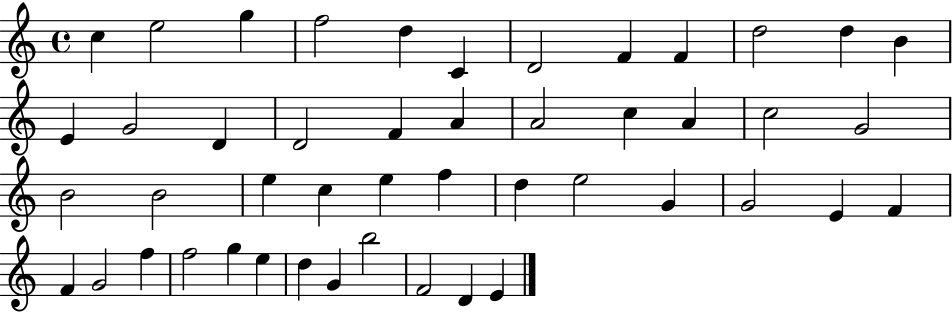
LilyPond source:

{
  \clef treble
  \time 4/4
  \defaultTimeSignature
  \key c \major
  c''4 e''2 g''4 | f''2 d''4 c'4 | d'2 f'4 f'4 | d''2 d''4 b'4 | \break e'4 g'2 d'4 | d'2 f'4 a'4 | a'2 c''4 a'4 | c''2 g'2 | \break b'2 b'2 | e''4 c''4 e''4 f''4 | d''4 e''2 g'4 | g'2 e'4 f'4 | \break f'4 g'2 f''4 | f''2 g''4 e''4 | d''4 g'4 b''2 | f'2 d'4 e'4 | \break \bar "|."
}